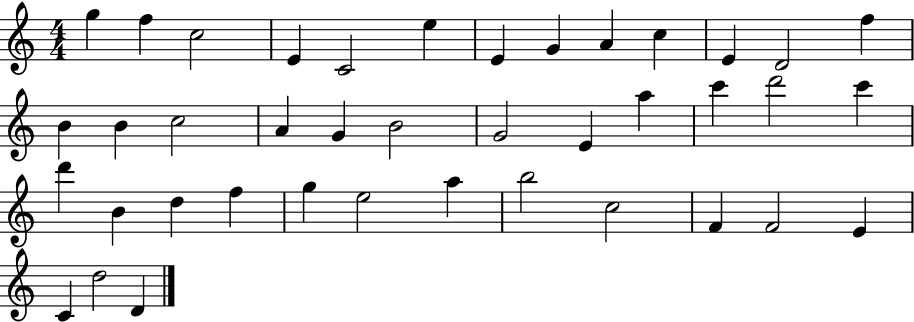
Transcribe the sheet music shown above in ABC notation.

X:1
T:
M:4/4
L:1/8
K:C
g2 f2 c4 | E2 C4 e2 | E2 G2 A2 c2 | E2 D4 f2 |
B2 B2 c4 | A2 G2 B4 | G4 E2 a2 | c'2 d'4 c'2 |
d'2 B2 d2 f2 | g2 e4 a2 | b4 c4 | F2 F4 E2 |
C2 d4 D2 |]